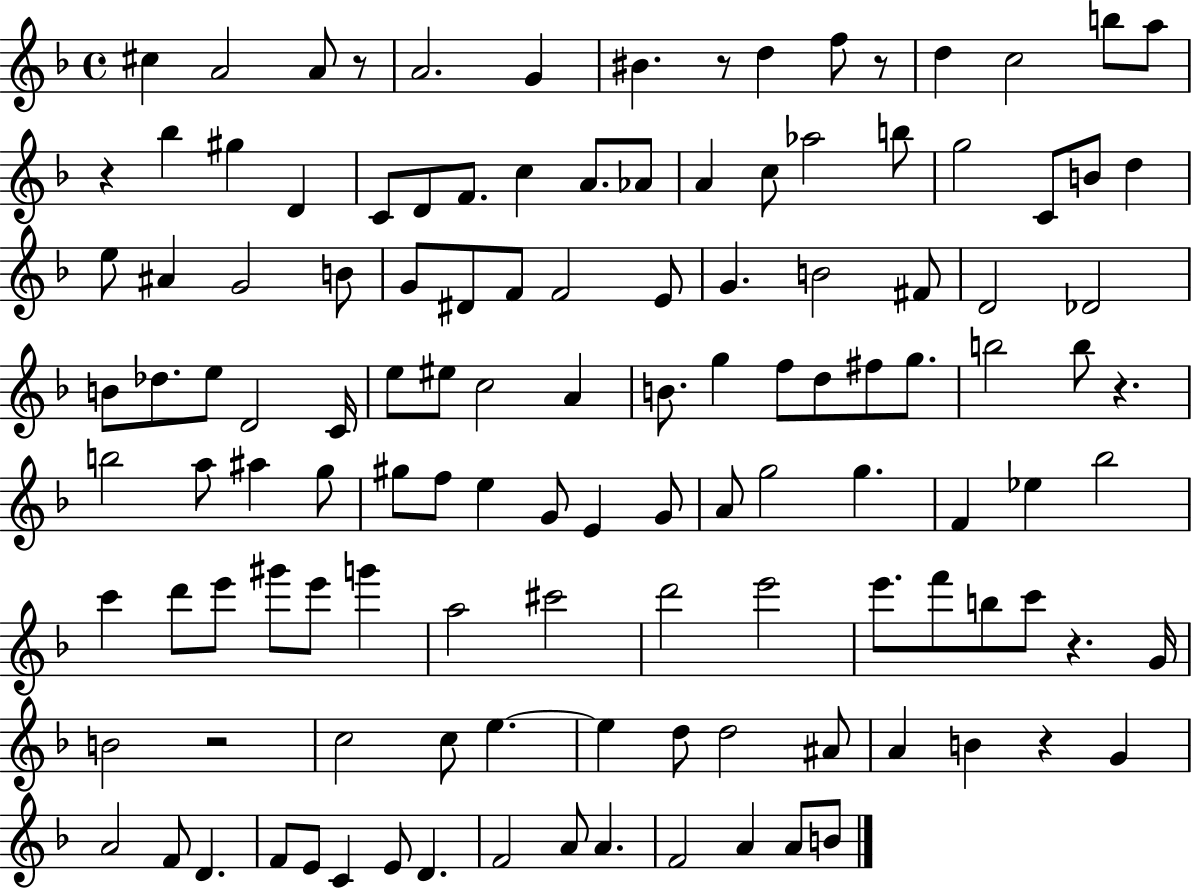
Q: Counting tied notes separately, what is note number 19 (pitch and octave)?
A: C5